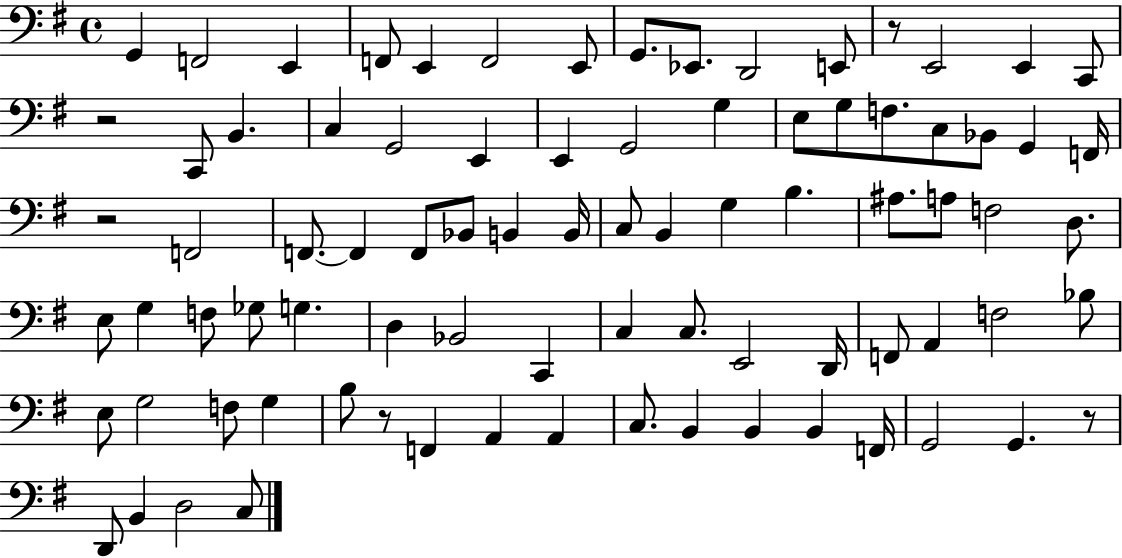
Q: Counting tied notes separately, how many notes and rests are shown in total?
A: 84